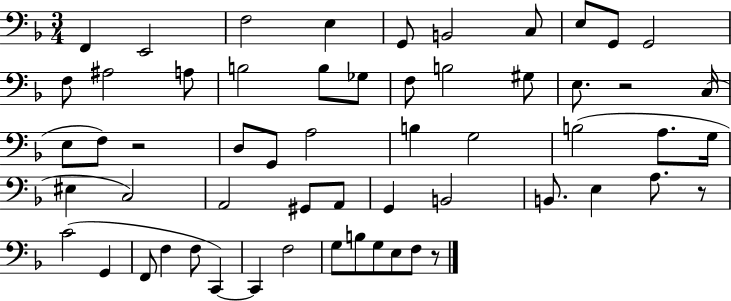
X:1
T:
M:3/4
L:1/8
K:F clef=bass
F,,2 E,,4 | F,4 E,2 | G,, =B,,4 C, | E, G,, G,,4 |
F, ^A,4 =A, | =B,4 =B, _G, | F, =B,4 ^G, | E,3/2 z4 (C,/2 |
E, F,) z4 | D, G,, A,4 | =B,2 G,4 | (=B,4 A,3/2 G,/2 |
^E,2 C,4) | A,,4 ^G,, A,, | G,,2 =B,,4 | =B,,3/2 E,2 A,3/2 z |
(C4 G,,2 | F,, F,2 F, C,,2-) | C,,2 F,4 | G, =B, G, E, F, z |]